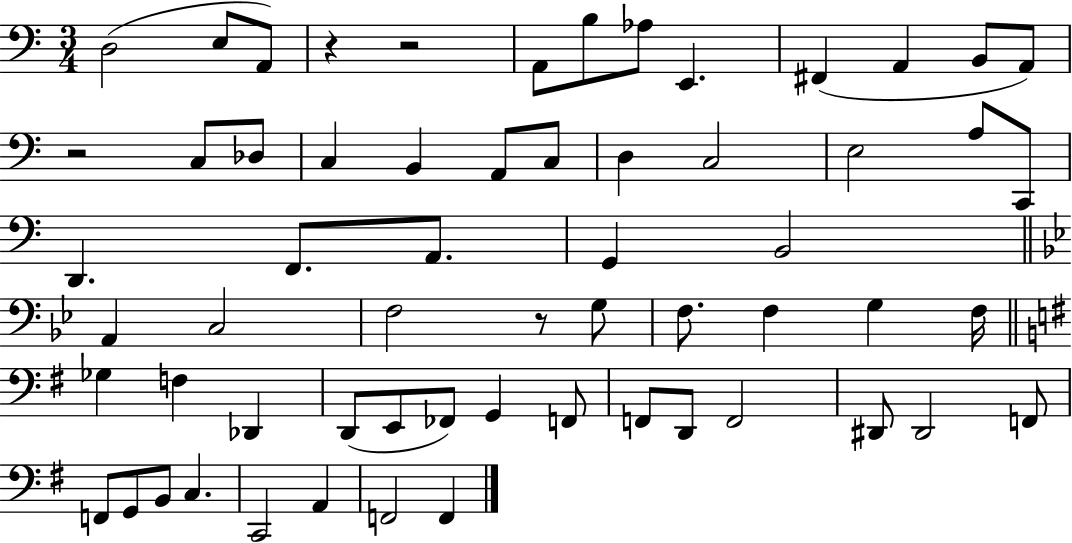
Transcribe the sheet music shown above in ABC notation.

X:1
T:
M:3/4
L:1/8
K:C clef=bass
(D,4 E, A,,) | z2 z4 | A,, B, _A, E,,3 | (^F,,2 A,,2 B,, A,,) |
z4 C, _D, | C,2 B,,2 A,, C, | D,2 C,4 | E,4 A, C,, |
D,,3 F,,3/2 A,,3/2 | G,,2 B,,4 ||
K:Gm clef=bass
A,,2 C,4 | F,4 z G, | F,3/2 F,2 G,2 F,/2 ||
K:G clef=bass
_G,2 =F,2 _D,,2 | (D,, E,, _F,,) G,,2 =F,, | =F,, D,, =F,,4 | ^D,, ^D,,4 =F,, |
=F,, G,, B,, C,3 | C,,4 A,,2 | =F,,4 =F,,2 |]